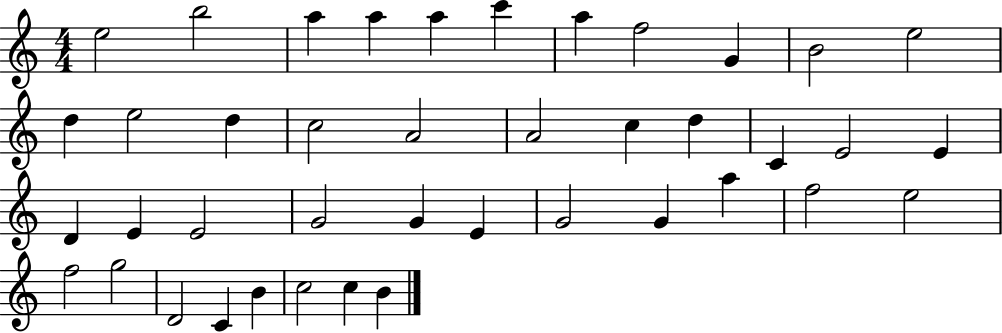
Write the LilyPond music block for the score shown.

{
  \clef treble
  \numericTimeSignature
  \time 4/4
  \key c \major
  e''2 b''2 | a''4 a''4 a''4 c'''4 | a''4 f''2 g'4 | b'2 e''2 | \break d''4 e''2 d''4 | c''2 a'2 | a'2 c''4 d''4 | c'4 e'2 e'4 | \break d'4 e'4 e'2 | g'2 g'4 e'4 | g'2 g'4 a''4 | f''2 e''2 | \break f''2 g''2 | d'2 c'4 b'4 | c''2 c''4 b'4 | \bar "|."
}